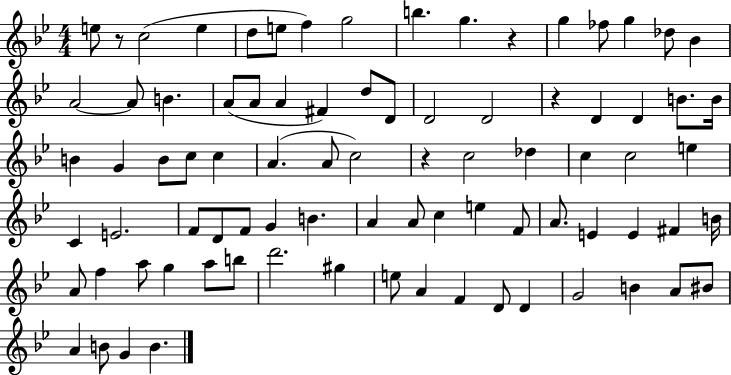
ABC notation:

X:1
T:
M:4/4
L:1/8
K:Bb
=e z (c4 =e2 | d =e f2) g4 | =b3 g3 z2 | g2 _f g2 _d B2 |
A4- A =B3 | (A A A2 ^F2) d D | D4 D4 | z2 D2 D2 =B3/2 =B/2 |
=B2 G2 =B c c2 | (A3 A c4) | z2 c4 _d2 | c2 c4 =e2 |
C2 =E6 | F D F G2 =B3 | A2 A c2 =e2 F | A3/2 =E2 =E2 ^F2 =B/2 |
A f2 a g2 a =b | d'6 ^g2 | =e A2 F2 D D2 | G4 =B2 A ^B |
A2 =B G2 =B3 |]